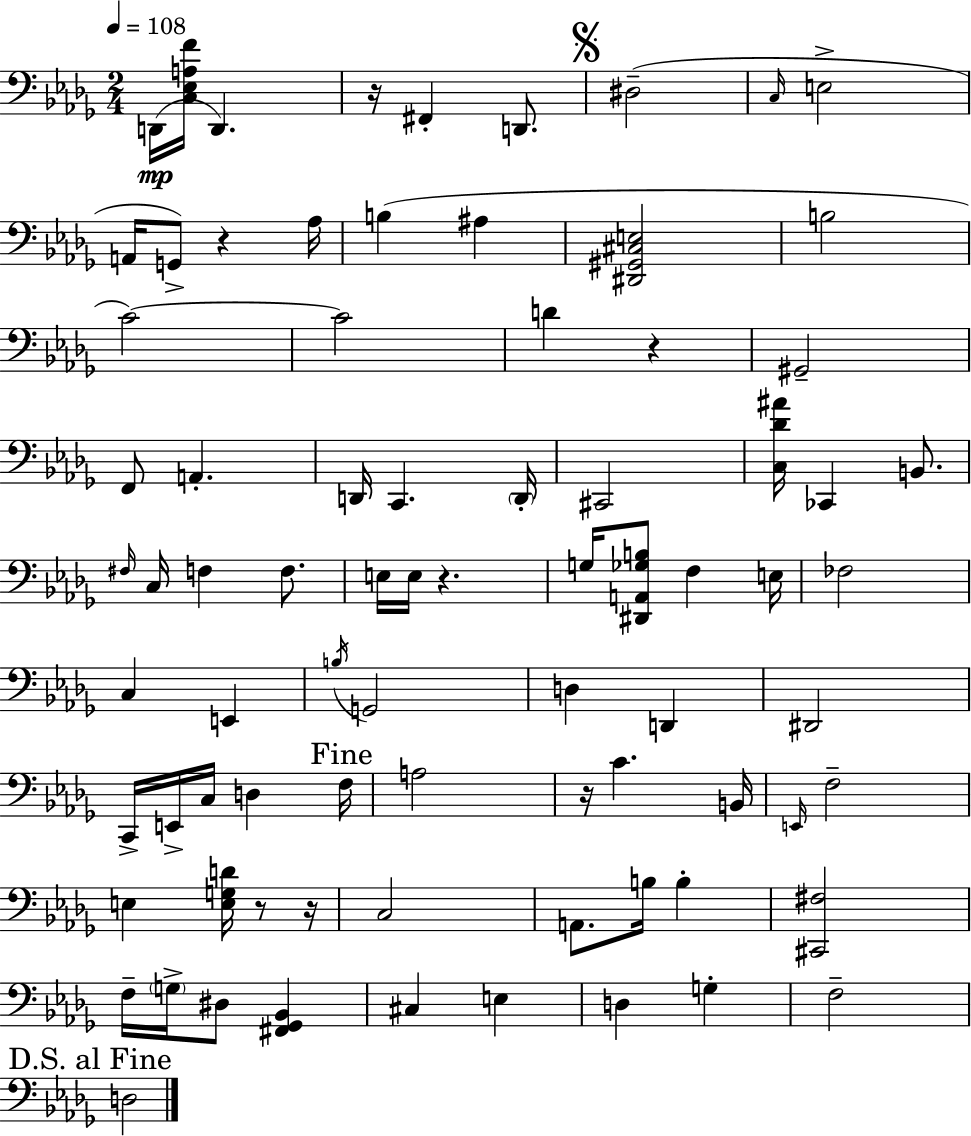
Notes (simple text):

D2/s [C3,Eb3,A3,F4]/s D2/q. R/s F#2/q D2/e. D#3/h {C3/s} E3/h A2/s G2/e R/q Ab3/s B3/q A#3/q [D#2,G#2,C#3,E3]/h B3/h C4/h C4/h D4/q R/q G#2/h F2/e A2/q. D2/s C2/q. D2/s C#2/h [C3,Db4,A#4]/s Cb2/q B2/e. {F#3/s} C3/s F3/q F3/e. E3/s E3/s R/q. G3/s [D#2,A2,Gb3,B3]/e F3/q E3/s Fb3/h C3/q E2/q {B3/s} G2/h D3/q D2/q D#2/h C2/s E2/s C3/s D3/q F3/s A3/h R/s C4/q. B2/s {E2/s} F3/h E3/q [E3,G3,D4]/s R/e R/s C3/h A2/e. B3/s B3/q [C#2,F#3]/h F3/s G3/s D#3/e [F#2,Gb2,Bb2]/q C#3/q E3/q D3/q G3/q F3/h D3/h